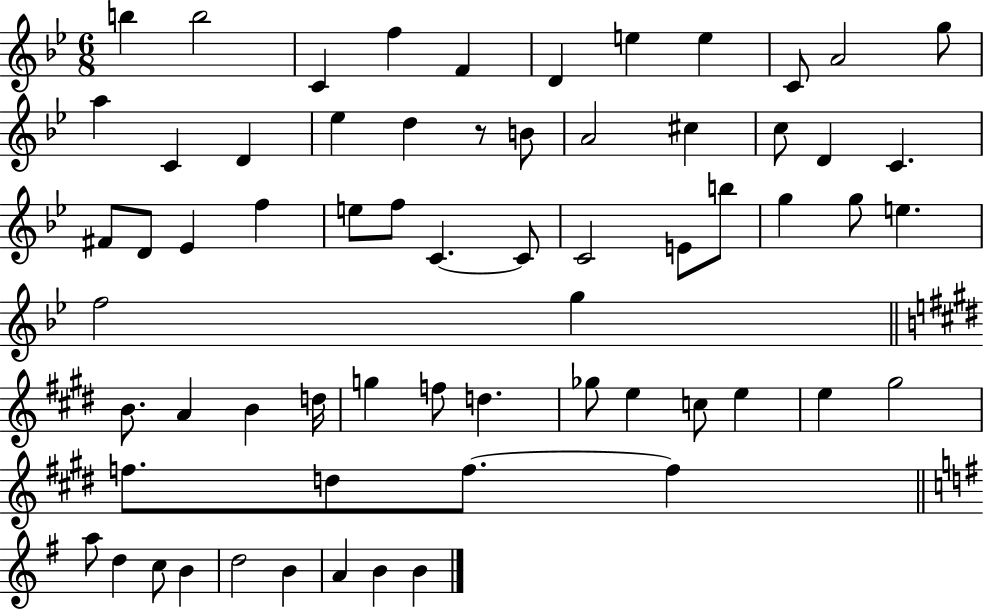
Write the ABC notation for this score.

X:1
T:
M:6/8
L:1/8
K:Bb
=b2 =b4 | C2 f2 F2 | D2 =e2 =e2 | C A4 g |
a2 C2 D2 | e2 d2 z =B | A4 ^c2 | c D2 C3 |
^F D E2 =f2 | =e f C3- C | C4 =E =b | g2 g =e3 |
f4 g2 ||
K:E
B3/2 A2 B2 =d/2 | =g2 =f =d3 | _g e2 =c e2 | e2 g4 |
=f3/2 =d =f3/2- =f2 ||
K:G
a d2 c B2 | d4 B2 | A2 B2 B2 |]